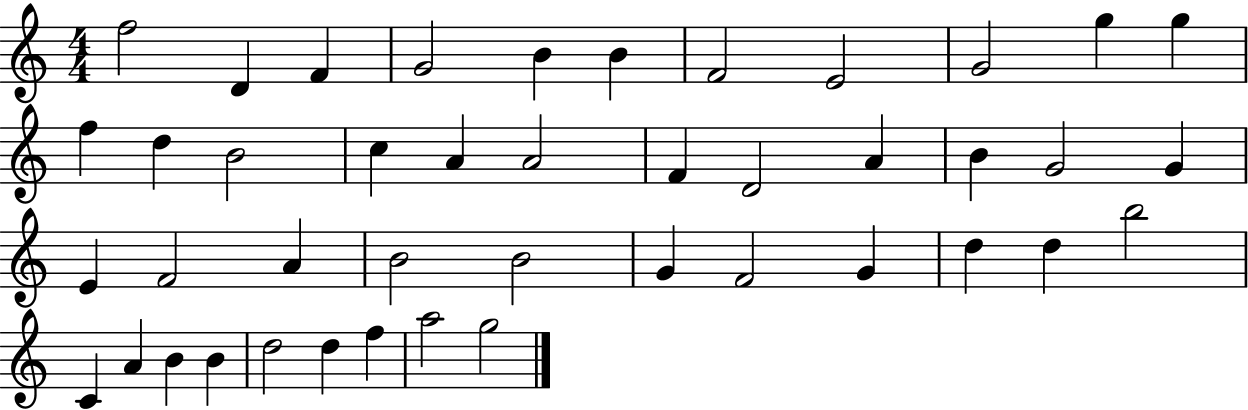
X:1
T:
M:4/4
L:1/8
K:C
f4 D2 F2 | G4 B2 B2 | F4 E4 | G4 g2 g2 |
f2 d2 B4 | c2 A2 A4 | F2 D4 A2 | B2 G4 G2 |
E2 F4 A2 | B4 B4 | G2 F4 G2 | d2 d2 b4 |
C2 A2 B2 B2 | d4 d2 f2 | a4 g4 |]